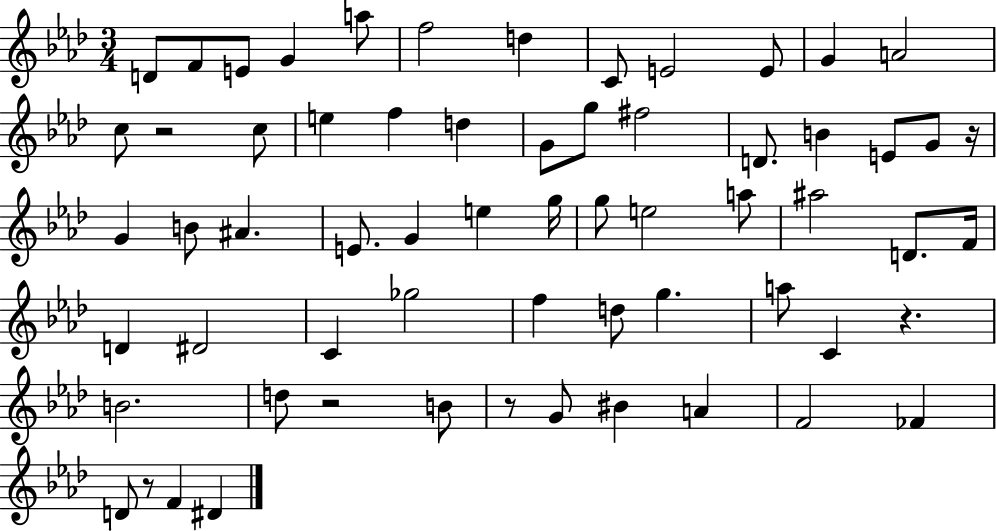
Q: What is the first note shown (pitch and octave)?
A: D4